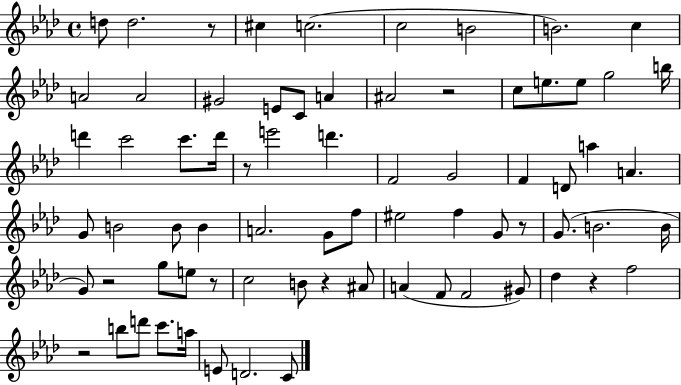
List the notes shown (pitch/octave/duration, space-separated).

D5/e D5/h. R/e C#5/q C5/h. C5/h B4/h B4/h. C5/q A4/h A4/h G#4/h E4/e C4/e A4/q A#4/h R/h C5/e E5/e. E5/e G5/h B5/s D6/q C6/h C6/e. D6/s R/e E6/h D6/q. F4/h G4/h F4/q D4/e A5/q A4/q. G4/e B4/h B4/e B4/q A4/h. G4/e F5/e E#5/h F5/q G4/e R/e G4/e. B4/h. B4/s G4/e R/h G5/e E5/e R/e C5/h B4/e R/q A#4/e A4/q F4/e F4/h G#4/e Db5/q R/q F5/h R/h B5/e D6/e C6/e. A5/s E4/e D4/h. C4/e